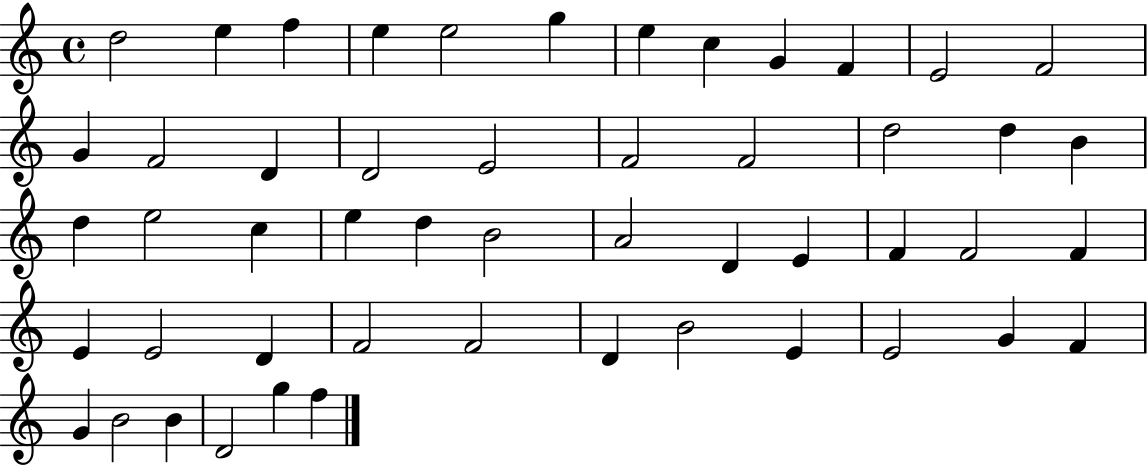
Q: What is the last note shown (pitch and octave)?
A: F5